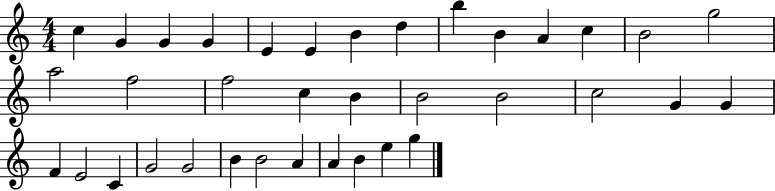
{
  \clef treble
  \numericTimeSignature
  \time 4/4
  \key c \major
  c''4 g'4 g'4 g'4 | e'4 e'4 b'4 d''4 | b''4 b'4 a'4 c''4 | b'2 g''2 | \break a''2 f''2 | f''2 c''4 b'4 | b'2 b'2 | c''2 g'4 g'4 | \break f'4 e'2 c'4 | g'2 g'2 | b'4 b'2 a'4 | a'4 b'4 e''4 g''4 | \break \bar "|."
}